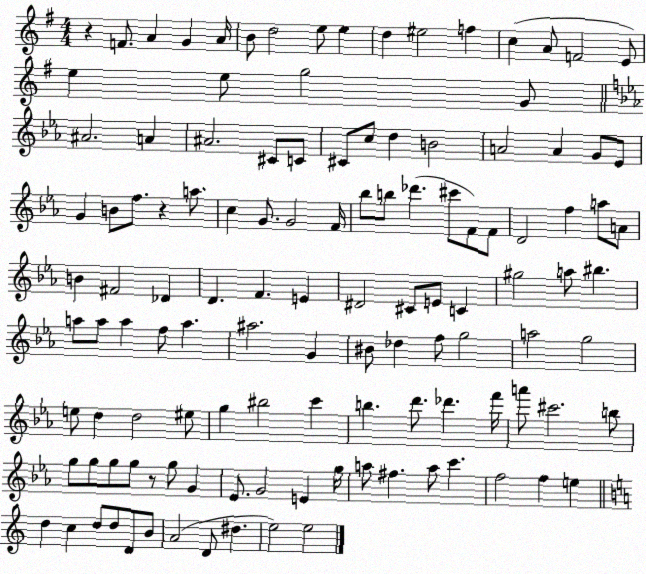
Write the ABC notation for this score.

X:1
T:
M:4/4
L:1/8
K:G
z2 =F3/2 A2 G2 A/2 | B d4 e e2 | d2 ^e4 =f2 | (c2 A =F4 E) |
e2 e g4 G ||
K:Eb
^A6 =A2 | ^A6 ^C =C | ^C =c d2 =B4 | =A4 =A2 G E |
G2 =B f3/2 z2 =a3/2 | c2 G3/2 G4 F/2 | b =b (_d'3 ^c' F) F | D4 f2 =a =A |
=B2 ^F4 _D2 | D3 F3 =E2 | ^D4 ^C =E =C2 | ^g4 =a ^b3 |
=a =a =a2 f =a3 | ^a6 G2 | ^B _d2 f g4 | =a4 g4 |
=e d2 d4 ^e | g2 ^b4 c'2 | =b3 d'3/2 _d'3 f'/2 | =a' ^c'6 =b |
g g g g z g G2 | E3/2 G4 =E2 g/2 | =a ^f3 =a c'3 | f4 f2 =e2 ||
K:Am
d2 c2 d d D B | (A4 D ^d3 | e4) e4 |]